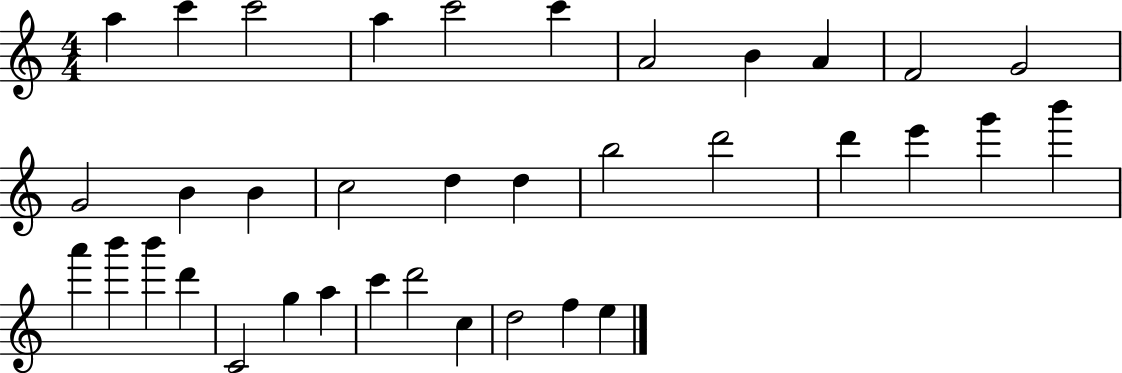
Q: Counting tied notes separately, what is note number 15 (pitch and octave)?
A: C5